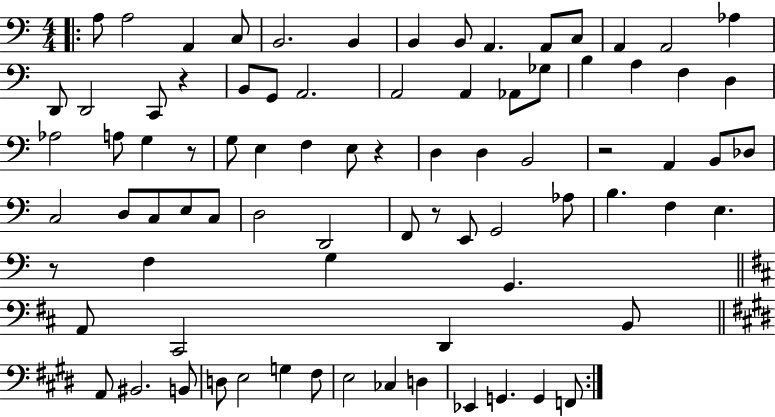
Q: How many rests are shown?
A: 6